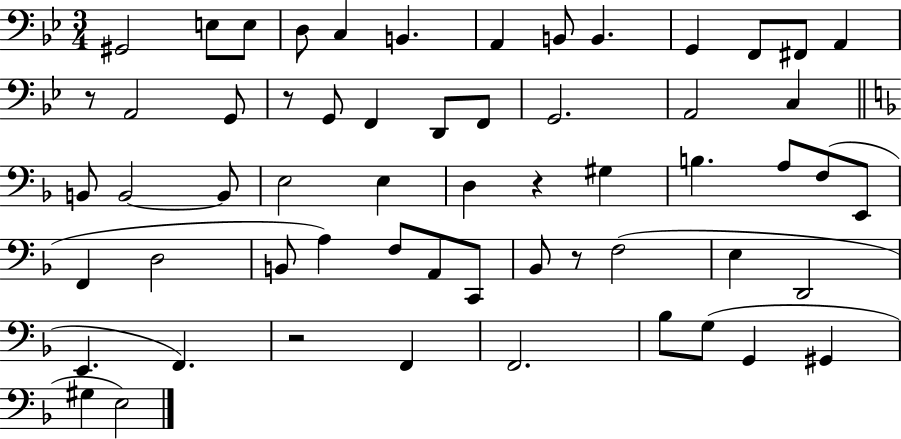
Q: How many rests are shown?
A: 5